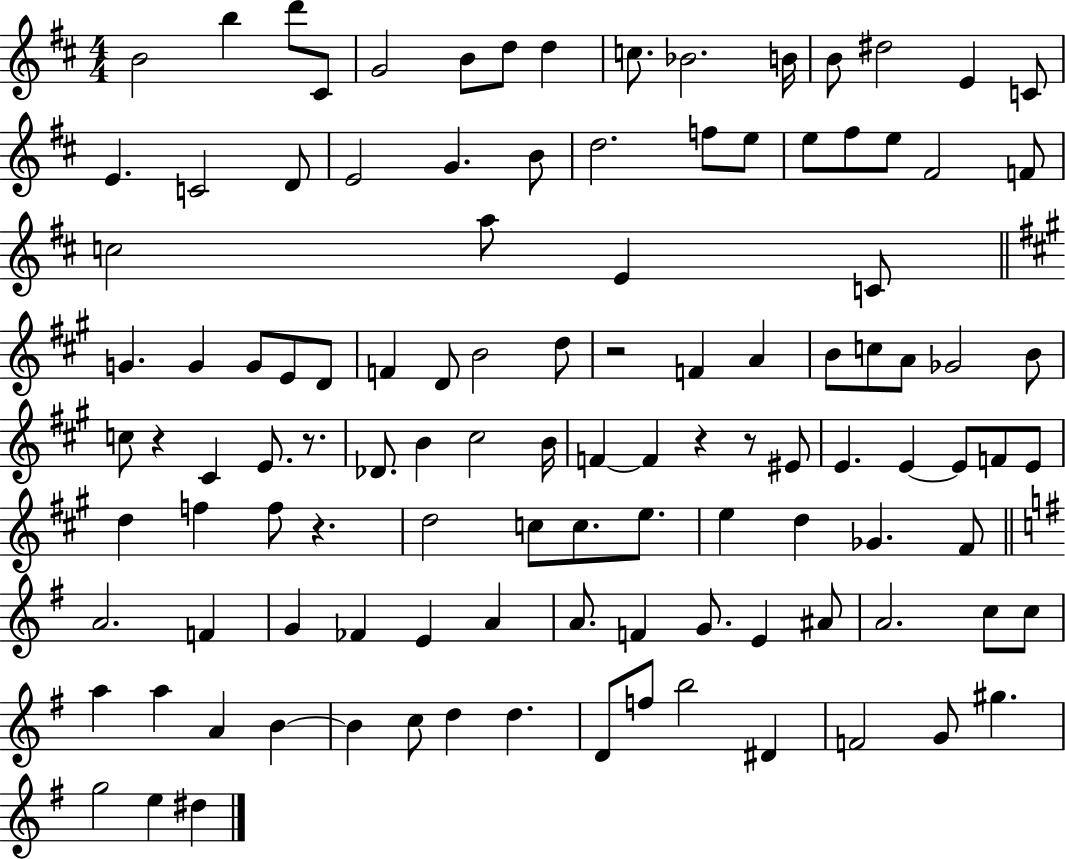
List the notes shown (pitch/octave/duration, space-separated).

B4/h B5/q D6/e C#4/e G4/h B4/e D5/e D5/q C5/e. Bb4/h. B4/s B4/e D#5/h E4/q C4/e E4/q. C4/h D4/e E4/h G4/q. B4/e D5/h. F5/e E5/e E5/e F#5/e E5/e F#4/h F4/e C5/h A5/e E4/q C4/e G4/q. G4/q G4/e E4/e D4/e F4/q D4/e B4/h D5/e R/h F4/q A4/q B4/e C5/e A4/e Gb4/h B4/e C5/e R/q C#4/q E4/e. R/e. Db4/e. B4/q C#5/h B4/s F4/q F4/q R/q R/e E#4/e E4/q. E4/q E4/e F4/e E4/e D5/q F5/q F5/e R/q. D5/h C5/e C5/e. E5/e. E5/q D5/q Gb4/q. F#4/e A4/h. F4/q G4/q Fb4/q E4/q A4/q A4/e. F4/q G4/e. E4/q A#4/e A4/h. C5/e C5/e A5/q A5/q A4/q B4/q B4/q C5/e D5/q D5/q. D4/e F5/e B5/h D#4/q F4/h G4/e G#5/q. G5/h E5/q D#5/q